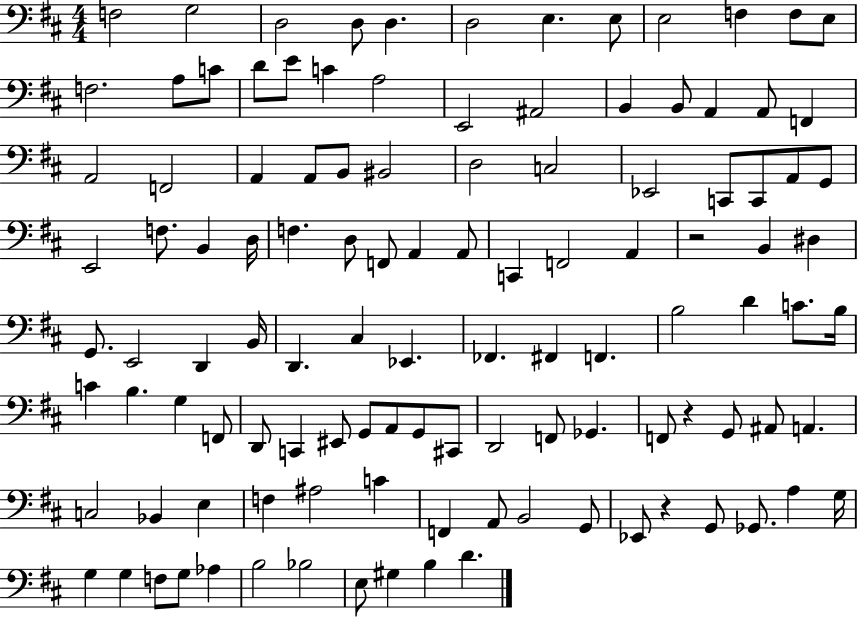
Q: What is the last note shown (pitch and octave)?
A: D4